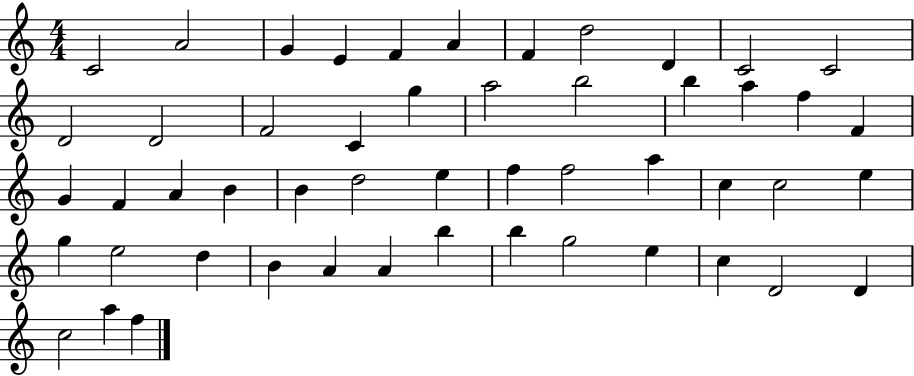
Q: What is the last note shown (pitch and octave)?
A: F5